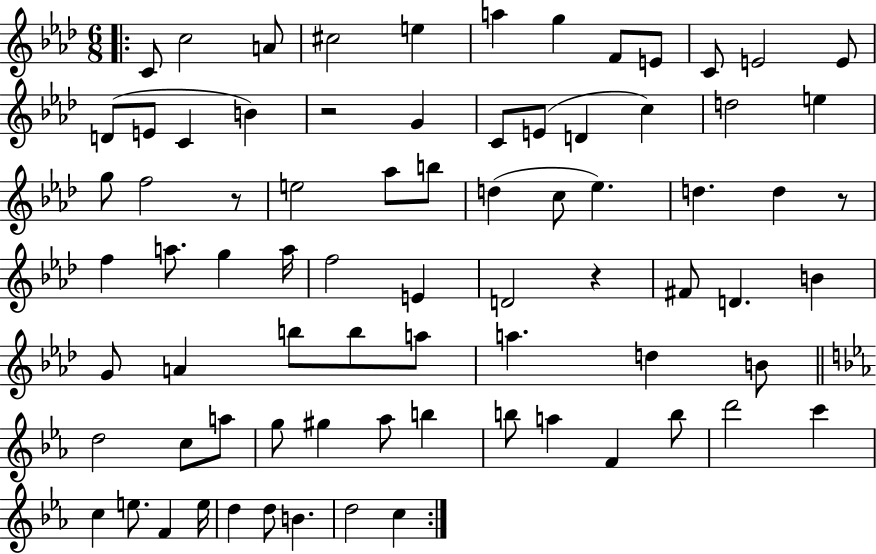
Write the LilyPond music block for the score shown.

{
  \clef treble
  \numericTimeSignature
  \time 6/8
  \key aes \major
  \repeat volta 2 { \bar ".|:" c'8 c''2 a'8 | cis''2 e''4 | a''4 g''4 f'8 e'8 | c'8 e'2 e'8 | \break d'8( e'8 c'4 b'4) | r2 g'4 | c'8 e'8( d'4 c''4) | d''2 e''4 | \break g''8 f''2 r8 | e''2 aes''8 b''8 | d''4( c''8 ees''4.) | d''4. d''4 r8 | \break f''4 a''8. g''4 a''16 | f''2 e'4 | d'2 r4 | fis'8 d'4. b'4 | \break g'8 a'4 b''8 b''8 a''8 | a''4. d''4 b'8 | \bar "||" \break \key ees \major d''2 c''8 a''8 | g''8 gis''4 aes''8 b''4 | b''8 a''4 f'4 b''8 | d'''2 c'''4 | \break c''4 e''8. f'4 e''16 | d''4 d''8 b'4. | d''2 c''4 | }
}